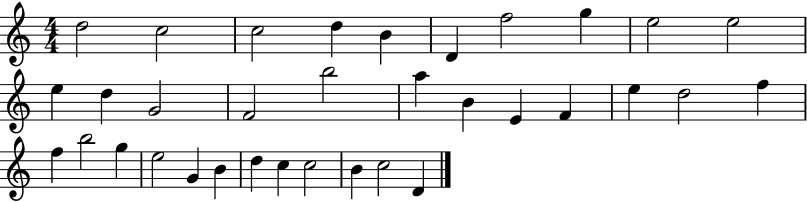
D5/h C5/h C5/h D5/q B4/q D4/q F5/h G5/q E5/h E5/h E5/q D5/q G4/h F4/h B5/h A5/q B4/q E4/q F4/q E5/q D5/h F5/q F5/q B5/h G5/q E5/h G4/q B4/q D5/q C5/q C5/h B4/q C5/h D4/q